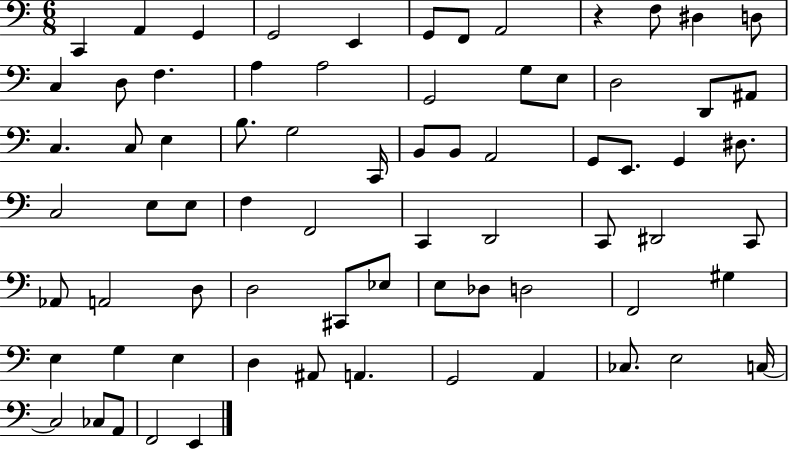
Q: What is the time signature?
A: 6/8